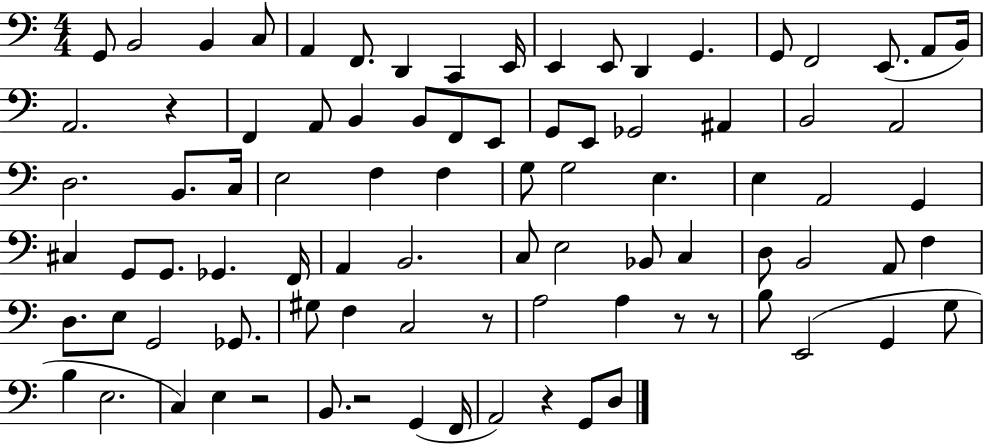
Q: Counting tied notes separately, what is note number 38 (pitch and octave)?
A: G3